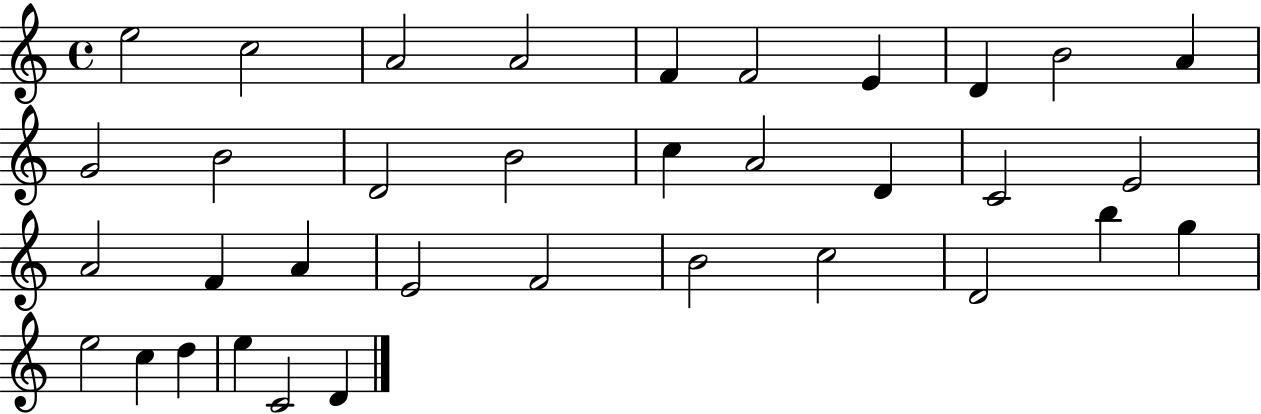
X:1
T:
M:C
L:1/8
K:C
e4 c4 | A4 A4 | F2 F4 E2 | D2 B4 A2 |
G4 B4 | D4 B4 | c2 A4 D2 | C4 E4 |
A4 F2 A2 | E4 F4 | B4 c4 | D4 b2 g2 |
e4 c2 d2 | e2 C4 D2 |]